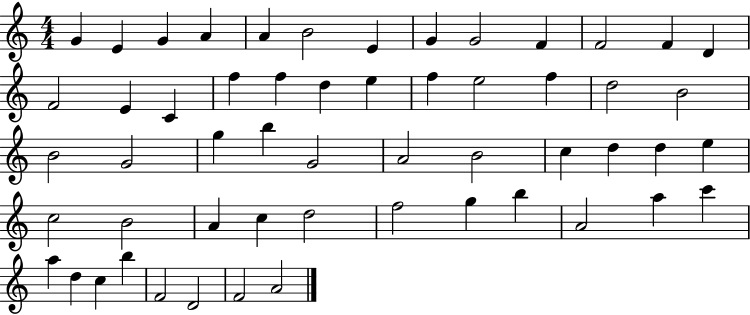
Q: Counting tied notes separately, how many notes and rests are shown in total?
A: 55